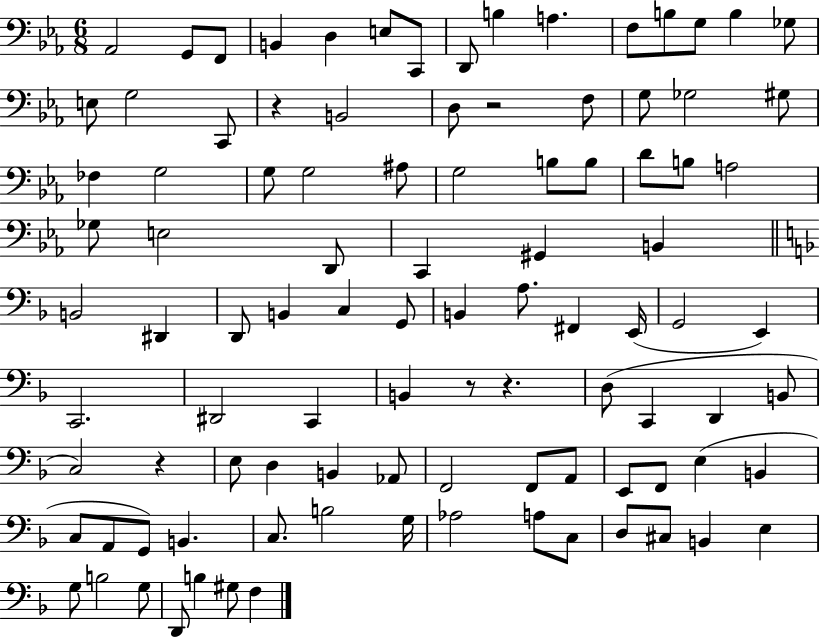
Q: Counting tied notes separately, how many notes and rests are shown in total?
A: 99